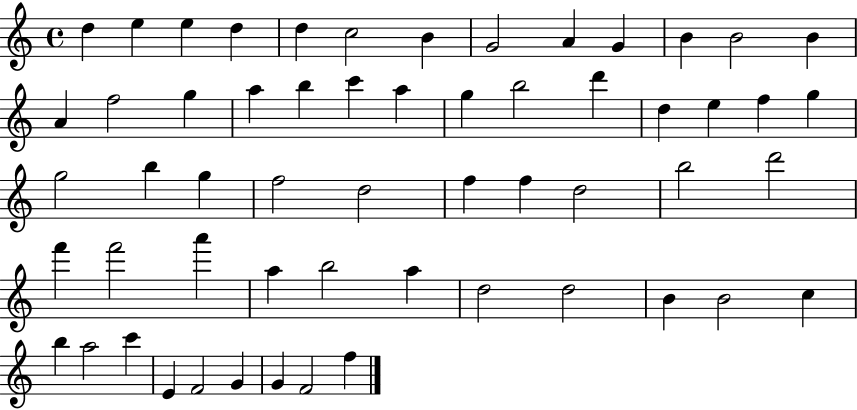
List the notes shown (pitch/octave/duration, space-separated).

D5/q E5/q E5/q D5/q D5/q C5/h B4/q G4/h A4/q G4/q B4/q B4/h B4/q A4/q F5/h G5/q A5/q B5/q C6/q A5/q G5/q B5/h D6/q D5/q E5/q F5/q G5/q G5/h B5/q G5/q F5/h D5/h F5/q F5/q D5/h B5/h D6/h F6/q F6/h A6/q A5/q B5/h A5/q D5/h D5/h B4/q B4/h C5/q B5/q A5/h C6/q E4/q F4/h G4/q G4/q F4/h F5/q